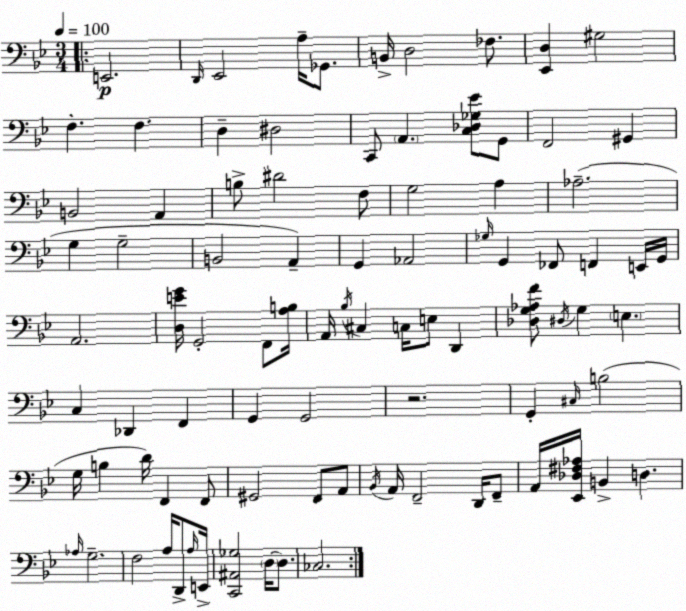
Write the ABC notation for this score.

X:1
T:
M:3/4
L:1/8
Q:1/4=100
K:Gm clef=bass
|: !p!=E,,6 | {D,,/2} E,,4 !tenuto!A,/2 _G,,3/2 | !accent!=B,,/2 D,4 _F,3/2 | [E,,D,]2 ^G,4 |
.F,3 F,3 | !tenuto!D,2 ^D,4 | C,, A,,3 [C,_D,_G,E] =G,, | F,,4 ^G,,2 |
=B,,4 A,,2 | !accent!=B, ^D4 F, | G,4 A,2 | (!tenuto!_A,6 |
G,2 !tenuto!G,4 | =B,,4 !tenuto!A,,2) | G,,2 _A,,4 | {_G,/2} =G,,2 _F,, =F,,2 =E,,/2 =G,,/2 |
A,,6 | [D,=EG]/2 .G,,4 F,, [A,=B,]/2 | A,,/2 {/B,/2} ^C,2 =C,/2 =E, D,,2 | [_D,G,_A,F] {/^D,/2} G,2 =E,3 |
C,2 _D,,2 F,,2 | G,,2 G,,4 | z6 | .G,,2 {^C,/2} (=B,4 |
G,/2 =B,2 D/2) F,,2 F,, | ^G,,4 F,, A,, | {/B,,/2} A,,/2 !tenuto!F,,4 D,,/2 !tenuto!F,, | A,,/2 [E,,_D,^F,_A,]/2 !accent!=B,,2 =D,3 |
{_A,/2} !tenuto!G,6 | F,4 A,/2 !accent!D,, {A,/2} !accent!=E,,/2 | [C,,^A,,_G,]4 D,/2- D,3/2 | _C,6 :|